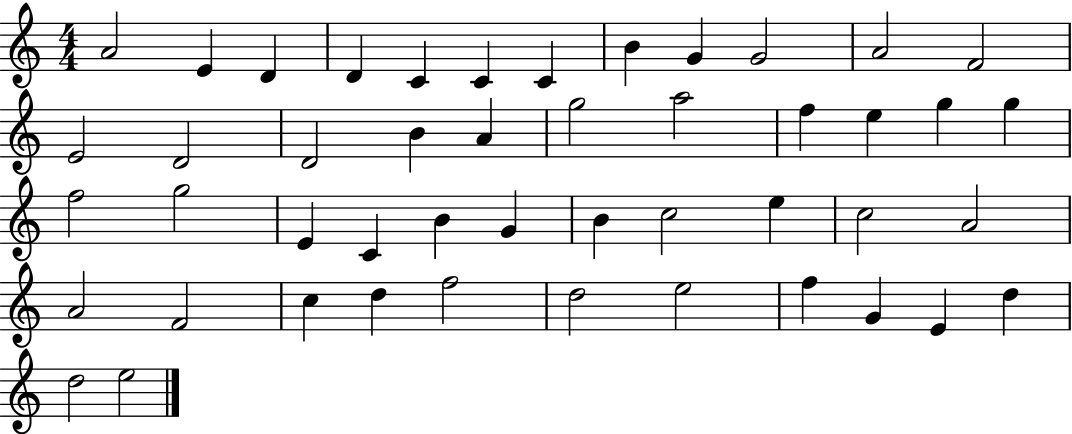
{
  \clef treble
  \numericTimeSignature
  \time 4/4
  \key c \major
  a'2 e'4 d'4 | d'4 c'4 c'4 c'4 | b'4 g'4 g'2 | a'2 f'2 | \break e'2 d'2 | d'2 b'4 a'4 | g''2 a''2 | f''4 e''4 g''4 g''4 | \break f''2 g''2 | e'4 c'4 b'4 g'4 | b'4 c''2 e''4 | c''2 a'2 | \break a'2 f'2 | c''4 d''4 f''2 | d''2 e''2 | f''4 g'4 e'4 d''4 | \break d''2 e''2 | \bar "|."
}